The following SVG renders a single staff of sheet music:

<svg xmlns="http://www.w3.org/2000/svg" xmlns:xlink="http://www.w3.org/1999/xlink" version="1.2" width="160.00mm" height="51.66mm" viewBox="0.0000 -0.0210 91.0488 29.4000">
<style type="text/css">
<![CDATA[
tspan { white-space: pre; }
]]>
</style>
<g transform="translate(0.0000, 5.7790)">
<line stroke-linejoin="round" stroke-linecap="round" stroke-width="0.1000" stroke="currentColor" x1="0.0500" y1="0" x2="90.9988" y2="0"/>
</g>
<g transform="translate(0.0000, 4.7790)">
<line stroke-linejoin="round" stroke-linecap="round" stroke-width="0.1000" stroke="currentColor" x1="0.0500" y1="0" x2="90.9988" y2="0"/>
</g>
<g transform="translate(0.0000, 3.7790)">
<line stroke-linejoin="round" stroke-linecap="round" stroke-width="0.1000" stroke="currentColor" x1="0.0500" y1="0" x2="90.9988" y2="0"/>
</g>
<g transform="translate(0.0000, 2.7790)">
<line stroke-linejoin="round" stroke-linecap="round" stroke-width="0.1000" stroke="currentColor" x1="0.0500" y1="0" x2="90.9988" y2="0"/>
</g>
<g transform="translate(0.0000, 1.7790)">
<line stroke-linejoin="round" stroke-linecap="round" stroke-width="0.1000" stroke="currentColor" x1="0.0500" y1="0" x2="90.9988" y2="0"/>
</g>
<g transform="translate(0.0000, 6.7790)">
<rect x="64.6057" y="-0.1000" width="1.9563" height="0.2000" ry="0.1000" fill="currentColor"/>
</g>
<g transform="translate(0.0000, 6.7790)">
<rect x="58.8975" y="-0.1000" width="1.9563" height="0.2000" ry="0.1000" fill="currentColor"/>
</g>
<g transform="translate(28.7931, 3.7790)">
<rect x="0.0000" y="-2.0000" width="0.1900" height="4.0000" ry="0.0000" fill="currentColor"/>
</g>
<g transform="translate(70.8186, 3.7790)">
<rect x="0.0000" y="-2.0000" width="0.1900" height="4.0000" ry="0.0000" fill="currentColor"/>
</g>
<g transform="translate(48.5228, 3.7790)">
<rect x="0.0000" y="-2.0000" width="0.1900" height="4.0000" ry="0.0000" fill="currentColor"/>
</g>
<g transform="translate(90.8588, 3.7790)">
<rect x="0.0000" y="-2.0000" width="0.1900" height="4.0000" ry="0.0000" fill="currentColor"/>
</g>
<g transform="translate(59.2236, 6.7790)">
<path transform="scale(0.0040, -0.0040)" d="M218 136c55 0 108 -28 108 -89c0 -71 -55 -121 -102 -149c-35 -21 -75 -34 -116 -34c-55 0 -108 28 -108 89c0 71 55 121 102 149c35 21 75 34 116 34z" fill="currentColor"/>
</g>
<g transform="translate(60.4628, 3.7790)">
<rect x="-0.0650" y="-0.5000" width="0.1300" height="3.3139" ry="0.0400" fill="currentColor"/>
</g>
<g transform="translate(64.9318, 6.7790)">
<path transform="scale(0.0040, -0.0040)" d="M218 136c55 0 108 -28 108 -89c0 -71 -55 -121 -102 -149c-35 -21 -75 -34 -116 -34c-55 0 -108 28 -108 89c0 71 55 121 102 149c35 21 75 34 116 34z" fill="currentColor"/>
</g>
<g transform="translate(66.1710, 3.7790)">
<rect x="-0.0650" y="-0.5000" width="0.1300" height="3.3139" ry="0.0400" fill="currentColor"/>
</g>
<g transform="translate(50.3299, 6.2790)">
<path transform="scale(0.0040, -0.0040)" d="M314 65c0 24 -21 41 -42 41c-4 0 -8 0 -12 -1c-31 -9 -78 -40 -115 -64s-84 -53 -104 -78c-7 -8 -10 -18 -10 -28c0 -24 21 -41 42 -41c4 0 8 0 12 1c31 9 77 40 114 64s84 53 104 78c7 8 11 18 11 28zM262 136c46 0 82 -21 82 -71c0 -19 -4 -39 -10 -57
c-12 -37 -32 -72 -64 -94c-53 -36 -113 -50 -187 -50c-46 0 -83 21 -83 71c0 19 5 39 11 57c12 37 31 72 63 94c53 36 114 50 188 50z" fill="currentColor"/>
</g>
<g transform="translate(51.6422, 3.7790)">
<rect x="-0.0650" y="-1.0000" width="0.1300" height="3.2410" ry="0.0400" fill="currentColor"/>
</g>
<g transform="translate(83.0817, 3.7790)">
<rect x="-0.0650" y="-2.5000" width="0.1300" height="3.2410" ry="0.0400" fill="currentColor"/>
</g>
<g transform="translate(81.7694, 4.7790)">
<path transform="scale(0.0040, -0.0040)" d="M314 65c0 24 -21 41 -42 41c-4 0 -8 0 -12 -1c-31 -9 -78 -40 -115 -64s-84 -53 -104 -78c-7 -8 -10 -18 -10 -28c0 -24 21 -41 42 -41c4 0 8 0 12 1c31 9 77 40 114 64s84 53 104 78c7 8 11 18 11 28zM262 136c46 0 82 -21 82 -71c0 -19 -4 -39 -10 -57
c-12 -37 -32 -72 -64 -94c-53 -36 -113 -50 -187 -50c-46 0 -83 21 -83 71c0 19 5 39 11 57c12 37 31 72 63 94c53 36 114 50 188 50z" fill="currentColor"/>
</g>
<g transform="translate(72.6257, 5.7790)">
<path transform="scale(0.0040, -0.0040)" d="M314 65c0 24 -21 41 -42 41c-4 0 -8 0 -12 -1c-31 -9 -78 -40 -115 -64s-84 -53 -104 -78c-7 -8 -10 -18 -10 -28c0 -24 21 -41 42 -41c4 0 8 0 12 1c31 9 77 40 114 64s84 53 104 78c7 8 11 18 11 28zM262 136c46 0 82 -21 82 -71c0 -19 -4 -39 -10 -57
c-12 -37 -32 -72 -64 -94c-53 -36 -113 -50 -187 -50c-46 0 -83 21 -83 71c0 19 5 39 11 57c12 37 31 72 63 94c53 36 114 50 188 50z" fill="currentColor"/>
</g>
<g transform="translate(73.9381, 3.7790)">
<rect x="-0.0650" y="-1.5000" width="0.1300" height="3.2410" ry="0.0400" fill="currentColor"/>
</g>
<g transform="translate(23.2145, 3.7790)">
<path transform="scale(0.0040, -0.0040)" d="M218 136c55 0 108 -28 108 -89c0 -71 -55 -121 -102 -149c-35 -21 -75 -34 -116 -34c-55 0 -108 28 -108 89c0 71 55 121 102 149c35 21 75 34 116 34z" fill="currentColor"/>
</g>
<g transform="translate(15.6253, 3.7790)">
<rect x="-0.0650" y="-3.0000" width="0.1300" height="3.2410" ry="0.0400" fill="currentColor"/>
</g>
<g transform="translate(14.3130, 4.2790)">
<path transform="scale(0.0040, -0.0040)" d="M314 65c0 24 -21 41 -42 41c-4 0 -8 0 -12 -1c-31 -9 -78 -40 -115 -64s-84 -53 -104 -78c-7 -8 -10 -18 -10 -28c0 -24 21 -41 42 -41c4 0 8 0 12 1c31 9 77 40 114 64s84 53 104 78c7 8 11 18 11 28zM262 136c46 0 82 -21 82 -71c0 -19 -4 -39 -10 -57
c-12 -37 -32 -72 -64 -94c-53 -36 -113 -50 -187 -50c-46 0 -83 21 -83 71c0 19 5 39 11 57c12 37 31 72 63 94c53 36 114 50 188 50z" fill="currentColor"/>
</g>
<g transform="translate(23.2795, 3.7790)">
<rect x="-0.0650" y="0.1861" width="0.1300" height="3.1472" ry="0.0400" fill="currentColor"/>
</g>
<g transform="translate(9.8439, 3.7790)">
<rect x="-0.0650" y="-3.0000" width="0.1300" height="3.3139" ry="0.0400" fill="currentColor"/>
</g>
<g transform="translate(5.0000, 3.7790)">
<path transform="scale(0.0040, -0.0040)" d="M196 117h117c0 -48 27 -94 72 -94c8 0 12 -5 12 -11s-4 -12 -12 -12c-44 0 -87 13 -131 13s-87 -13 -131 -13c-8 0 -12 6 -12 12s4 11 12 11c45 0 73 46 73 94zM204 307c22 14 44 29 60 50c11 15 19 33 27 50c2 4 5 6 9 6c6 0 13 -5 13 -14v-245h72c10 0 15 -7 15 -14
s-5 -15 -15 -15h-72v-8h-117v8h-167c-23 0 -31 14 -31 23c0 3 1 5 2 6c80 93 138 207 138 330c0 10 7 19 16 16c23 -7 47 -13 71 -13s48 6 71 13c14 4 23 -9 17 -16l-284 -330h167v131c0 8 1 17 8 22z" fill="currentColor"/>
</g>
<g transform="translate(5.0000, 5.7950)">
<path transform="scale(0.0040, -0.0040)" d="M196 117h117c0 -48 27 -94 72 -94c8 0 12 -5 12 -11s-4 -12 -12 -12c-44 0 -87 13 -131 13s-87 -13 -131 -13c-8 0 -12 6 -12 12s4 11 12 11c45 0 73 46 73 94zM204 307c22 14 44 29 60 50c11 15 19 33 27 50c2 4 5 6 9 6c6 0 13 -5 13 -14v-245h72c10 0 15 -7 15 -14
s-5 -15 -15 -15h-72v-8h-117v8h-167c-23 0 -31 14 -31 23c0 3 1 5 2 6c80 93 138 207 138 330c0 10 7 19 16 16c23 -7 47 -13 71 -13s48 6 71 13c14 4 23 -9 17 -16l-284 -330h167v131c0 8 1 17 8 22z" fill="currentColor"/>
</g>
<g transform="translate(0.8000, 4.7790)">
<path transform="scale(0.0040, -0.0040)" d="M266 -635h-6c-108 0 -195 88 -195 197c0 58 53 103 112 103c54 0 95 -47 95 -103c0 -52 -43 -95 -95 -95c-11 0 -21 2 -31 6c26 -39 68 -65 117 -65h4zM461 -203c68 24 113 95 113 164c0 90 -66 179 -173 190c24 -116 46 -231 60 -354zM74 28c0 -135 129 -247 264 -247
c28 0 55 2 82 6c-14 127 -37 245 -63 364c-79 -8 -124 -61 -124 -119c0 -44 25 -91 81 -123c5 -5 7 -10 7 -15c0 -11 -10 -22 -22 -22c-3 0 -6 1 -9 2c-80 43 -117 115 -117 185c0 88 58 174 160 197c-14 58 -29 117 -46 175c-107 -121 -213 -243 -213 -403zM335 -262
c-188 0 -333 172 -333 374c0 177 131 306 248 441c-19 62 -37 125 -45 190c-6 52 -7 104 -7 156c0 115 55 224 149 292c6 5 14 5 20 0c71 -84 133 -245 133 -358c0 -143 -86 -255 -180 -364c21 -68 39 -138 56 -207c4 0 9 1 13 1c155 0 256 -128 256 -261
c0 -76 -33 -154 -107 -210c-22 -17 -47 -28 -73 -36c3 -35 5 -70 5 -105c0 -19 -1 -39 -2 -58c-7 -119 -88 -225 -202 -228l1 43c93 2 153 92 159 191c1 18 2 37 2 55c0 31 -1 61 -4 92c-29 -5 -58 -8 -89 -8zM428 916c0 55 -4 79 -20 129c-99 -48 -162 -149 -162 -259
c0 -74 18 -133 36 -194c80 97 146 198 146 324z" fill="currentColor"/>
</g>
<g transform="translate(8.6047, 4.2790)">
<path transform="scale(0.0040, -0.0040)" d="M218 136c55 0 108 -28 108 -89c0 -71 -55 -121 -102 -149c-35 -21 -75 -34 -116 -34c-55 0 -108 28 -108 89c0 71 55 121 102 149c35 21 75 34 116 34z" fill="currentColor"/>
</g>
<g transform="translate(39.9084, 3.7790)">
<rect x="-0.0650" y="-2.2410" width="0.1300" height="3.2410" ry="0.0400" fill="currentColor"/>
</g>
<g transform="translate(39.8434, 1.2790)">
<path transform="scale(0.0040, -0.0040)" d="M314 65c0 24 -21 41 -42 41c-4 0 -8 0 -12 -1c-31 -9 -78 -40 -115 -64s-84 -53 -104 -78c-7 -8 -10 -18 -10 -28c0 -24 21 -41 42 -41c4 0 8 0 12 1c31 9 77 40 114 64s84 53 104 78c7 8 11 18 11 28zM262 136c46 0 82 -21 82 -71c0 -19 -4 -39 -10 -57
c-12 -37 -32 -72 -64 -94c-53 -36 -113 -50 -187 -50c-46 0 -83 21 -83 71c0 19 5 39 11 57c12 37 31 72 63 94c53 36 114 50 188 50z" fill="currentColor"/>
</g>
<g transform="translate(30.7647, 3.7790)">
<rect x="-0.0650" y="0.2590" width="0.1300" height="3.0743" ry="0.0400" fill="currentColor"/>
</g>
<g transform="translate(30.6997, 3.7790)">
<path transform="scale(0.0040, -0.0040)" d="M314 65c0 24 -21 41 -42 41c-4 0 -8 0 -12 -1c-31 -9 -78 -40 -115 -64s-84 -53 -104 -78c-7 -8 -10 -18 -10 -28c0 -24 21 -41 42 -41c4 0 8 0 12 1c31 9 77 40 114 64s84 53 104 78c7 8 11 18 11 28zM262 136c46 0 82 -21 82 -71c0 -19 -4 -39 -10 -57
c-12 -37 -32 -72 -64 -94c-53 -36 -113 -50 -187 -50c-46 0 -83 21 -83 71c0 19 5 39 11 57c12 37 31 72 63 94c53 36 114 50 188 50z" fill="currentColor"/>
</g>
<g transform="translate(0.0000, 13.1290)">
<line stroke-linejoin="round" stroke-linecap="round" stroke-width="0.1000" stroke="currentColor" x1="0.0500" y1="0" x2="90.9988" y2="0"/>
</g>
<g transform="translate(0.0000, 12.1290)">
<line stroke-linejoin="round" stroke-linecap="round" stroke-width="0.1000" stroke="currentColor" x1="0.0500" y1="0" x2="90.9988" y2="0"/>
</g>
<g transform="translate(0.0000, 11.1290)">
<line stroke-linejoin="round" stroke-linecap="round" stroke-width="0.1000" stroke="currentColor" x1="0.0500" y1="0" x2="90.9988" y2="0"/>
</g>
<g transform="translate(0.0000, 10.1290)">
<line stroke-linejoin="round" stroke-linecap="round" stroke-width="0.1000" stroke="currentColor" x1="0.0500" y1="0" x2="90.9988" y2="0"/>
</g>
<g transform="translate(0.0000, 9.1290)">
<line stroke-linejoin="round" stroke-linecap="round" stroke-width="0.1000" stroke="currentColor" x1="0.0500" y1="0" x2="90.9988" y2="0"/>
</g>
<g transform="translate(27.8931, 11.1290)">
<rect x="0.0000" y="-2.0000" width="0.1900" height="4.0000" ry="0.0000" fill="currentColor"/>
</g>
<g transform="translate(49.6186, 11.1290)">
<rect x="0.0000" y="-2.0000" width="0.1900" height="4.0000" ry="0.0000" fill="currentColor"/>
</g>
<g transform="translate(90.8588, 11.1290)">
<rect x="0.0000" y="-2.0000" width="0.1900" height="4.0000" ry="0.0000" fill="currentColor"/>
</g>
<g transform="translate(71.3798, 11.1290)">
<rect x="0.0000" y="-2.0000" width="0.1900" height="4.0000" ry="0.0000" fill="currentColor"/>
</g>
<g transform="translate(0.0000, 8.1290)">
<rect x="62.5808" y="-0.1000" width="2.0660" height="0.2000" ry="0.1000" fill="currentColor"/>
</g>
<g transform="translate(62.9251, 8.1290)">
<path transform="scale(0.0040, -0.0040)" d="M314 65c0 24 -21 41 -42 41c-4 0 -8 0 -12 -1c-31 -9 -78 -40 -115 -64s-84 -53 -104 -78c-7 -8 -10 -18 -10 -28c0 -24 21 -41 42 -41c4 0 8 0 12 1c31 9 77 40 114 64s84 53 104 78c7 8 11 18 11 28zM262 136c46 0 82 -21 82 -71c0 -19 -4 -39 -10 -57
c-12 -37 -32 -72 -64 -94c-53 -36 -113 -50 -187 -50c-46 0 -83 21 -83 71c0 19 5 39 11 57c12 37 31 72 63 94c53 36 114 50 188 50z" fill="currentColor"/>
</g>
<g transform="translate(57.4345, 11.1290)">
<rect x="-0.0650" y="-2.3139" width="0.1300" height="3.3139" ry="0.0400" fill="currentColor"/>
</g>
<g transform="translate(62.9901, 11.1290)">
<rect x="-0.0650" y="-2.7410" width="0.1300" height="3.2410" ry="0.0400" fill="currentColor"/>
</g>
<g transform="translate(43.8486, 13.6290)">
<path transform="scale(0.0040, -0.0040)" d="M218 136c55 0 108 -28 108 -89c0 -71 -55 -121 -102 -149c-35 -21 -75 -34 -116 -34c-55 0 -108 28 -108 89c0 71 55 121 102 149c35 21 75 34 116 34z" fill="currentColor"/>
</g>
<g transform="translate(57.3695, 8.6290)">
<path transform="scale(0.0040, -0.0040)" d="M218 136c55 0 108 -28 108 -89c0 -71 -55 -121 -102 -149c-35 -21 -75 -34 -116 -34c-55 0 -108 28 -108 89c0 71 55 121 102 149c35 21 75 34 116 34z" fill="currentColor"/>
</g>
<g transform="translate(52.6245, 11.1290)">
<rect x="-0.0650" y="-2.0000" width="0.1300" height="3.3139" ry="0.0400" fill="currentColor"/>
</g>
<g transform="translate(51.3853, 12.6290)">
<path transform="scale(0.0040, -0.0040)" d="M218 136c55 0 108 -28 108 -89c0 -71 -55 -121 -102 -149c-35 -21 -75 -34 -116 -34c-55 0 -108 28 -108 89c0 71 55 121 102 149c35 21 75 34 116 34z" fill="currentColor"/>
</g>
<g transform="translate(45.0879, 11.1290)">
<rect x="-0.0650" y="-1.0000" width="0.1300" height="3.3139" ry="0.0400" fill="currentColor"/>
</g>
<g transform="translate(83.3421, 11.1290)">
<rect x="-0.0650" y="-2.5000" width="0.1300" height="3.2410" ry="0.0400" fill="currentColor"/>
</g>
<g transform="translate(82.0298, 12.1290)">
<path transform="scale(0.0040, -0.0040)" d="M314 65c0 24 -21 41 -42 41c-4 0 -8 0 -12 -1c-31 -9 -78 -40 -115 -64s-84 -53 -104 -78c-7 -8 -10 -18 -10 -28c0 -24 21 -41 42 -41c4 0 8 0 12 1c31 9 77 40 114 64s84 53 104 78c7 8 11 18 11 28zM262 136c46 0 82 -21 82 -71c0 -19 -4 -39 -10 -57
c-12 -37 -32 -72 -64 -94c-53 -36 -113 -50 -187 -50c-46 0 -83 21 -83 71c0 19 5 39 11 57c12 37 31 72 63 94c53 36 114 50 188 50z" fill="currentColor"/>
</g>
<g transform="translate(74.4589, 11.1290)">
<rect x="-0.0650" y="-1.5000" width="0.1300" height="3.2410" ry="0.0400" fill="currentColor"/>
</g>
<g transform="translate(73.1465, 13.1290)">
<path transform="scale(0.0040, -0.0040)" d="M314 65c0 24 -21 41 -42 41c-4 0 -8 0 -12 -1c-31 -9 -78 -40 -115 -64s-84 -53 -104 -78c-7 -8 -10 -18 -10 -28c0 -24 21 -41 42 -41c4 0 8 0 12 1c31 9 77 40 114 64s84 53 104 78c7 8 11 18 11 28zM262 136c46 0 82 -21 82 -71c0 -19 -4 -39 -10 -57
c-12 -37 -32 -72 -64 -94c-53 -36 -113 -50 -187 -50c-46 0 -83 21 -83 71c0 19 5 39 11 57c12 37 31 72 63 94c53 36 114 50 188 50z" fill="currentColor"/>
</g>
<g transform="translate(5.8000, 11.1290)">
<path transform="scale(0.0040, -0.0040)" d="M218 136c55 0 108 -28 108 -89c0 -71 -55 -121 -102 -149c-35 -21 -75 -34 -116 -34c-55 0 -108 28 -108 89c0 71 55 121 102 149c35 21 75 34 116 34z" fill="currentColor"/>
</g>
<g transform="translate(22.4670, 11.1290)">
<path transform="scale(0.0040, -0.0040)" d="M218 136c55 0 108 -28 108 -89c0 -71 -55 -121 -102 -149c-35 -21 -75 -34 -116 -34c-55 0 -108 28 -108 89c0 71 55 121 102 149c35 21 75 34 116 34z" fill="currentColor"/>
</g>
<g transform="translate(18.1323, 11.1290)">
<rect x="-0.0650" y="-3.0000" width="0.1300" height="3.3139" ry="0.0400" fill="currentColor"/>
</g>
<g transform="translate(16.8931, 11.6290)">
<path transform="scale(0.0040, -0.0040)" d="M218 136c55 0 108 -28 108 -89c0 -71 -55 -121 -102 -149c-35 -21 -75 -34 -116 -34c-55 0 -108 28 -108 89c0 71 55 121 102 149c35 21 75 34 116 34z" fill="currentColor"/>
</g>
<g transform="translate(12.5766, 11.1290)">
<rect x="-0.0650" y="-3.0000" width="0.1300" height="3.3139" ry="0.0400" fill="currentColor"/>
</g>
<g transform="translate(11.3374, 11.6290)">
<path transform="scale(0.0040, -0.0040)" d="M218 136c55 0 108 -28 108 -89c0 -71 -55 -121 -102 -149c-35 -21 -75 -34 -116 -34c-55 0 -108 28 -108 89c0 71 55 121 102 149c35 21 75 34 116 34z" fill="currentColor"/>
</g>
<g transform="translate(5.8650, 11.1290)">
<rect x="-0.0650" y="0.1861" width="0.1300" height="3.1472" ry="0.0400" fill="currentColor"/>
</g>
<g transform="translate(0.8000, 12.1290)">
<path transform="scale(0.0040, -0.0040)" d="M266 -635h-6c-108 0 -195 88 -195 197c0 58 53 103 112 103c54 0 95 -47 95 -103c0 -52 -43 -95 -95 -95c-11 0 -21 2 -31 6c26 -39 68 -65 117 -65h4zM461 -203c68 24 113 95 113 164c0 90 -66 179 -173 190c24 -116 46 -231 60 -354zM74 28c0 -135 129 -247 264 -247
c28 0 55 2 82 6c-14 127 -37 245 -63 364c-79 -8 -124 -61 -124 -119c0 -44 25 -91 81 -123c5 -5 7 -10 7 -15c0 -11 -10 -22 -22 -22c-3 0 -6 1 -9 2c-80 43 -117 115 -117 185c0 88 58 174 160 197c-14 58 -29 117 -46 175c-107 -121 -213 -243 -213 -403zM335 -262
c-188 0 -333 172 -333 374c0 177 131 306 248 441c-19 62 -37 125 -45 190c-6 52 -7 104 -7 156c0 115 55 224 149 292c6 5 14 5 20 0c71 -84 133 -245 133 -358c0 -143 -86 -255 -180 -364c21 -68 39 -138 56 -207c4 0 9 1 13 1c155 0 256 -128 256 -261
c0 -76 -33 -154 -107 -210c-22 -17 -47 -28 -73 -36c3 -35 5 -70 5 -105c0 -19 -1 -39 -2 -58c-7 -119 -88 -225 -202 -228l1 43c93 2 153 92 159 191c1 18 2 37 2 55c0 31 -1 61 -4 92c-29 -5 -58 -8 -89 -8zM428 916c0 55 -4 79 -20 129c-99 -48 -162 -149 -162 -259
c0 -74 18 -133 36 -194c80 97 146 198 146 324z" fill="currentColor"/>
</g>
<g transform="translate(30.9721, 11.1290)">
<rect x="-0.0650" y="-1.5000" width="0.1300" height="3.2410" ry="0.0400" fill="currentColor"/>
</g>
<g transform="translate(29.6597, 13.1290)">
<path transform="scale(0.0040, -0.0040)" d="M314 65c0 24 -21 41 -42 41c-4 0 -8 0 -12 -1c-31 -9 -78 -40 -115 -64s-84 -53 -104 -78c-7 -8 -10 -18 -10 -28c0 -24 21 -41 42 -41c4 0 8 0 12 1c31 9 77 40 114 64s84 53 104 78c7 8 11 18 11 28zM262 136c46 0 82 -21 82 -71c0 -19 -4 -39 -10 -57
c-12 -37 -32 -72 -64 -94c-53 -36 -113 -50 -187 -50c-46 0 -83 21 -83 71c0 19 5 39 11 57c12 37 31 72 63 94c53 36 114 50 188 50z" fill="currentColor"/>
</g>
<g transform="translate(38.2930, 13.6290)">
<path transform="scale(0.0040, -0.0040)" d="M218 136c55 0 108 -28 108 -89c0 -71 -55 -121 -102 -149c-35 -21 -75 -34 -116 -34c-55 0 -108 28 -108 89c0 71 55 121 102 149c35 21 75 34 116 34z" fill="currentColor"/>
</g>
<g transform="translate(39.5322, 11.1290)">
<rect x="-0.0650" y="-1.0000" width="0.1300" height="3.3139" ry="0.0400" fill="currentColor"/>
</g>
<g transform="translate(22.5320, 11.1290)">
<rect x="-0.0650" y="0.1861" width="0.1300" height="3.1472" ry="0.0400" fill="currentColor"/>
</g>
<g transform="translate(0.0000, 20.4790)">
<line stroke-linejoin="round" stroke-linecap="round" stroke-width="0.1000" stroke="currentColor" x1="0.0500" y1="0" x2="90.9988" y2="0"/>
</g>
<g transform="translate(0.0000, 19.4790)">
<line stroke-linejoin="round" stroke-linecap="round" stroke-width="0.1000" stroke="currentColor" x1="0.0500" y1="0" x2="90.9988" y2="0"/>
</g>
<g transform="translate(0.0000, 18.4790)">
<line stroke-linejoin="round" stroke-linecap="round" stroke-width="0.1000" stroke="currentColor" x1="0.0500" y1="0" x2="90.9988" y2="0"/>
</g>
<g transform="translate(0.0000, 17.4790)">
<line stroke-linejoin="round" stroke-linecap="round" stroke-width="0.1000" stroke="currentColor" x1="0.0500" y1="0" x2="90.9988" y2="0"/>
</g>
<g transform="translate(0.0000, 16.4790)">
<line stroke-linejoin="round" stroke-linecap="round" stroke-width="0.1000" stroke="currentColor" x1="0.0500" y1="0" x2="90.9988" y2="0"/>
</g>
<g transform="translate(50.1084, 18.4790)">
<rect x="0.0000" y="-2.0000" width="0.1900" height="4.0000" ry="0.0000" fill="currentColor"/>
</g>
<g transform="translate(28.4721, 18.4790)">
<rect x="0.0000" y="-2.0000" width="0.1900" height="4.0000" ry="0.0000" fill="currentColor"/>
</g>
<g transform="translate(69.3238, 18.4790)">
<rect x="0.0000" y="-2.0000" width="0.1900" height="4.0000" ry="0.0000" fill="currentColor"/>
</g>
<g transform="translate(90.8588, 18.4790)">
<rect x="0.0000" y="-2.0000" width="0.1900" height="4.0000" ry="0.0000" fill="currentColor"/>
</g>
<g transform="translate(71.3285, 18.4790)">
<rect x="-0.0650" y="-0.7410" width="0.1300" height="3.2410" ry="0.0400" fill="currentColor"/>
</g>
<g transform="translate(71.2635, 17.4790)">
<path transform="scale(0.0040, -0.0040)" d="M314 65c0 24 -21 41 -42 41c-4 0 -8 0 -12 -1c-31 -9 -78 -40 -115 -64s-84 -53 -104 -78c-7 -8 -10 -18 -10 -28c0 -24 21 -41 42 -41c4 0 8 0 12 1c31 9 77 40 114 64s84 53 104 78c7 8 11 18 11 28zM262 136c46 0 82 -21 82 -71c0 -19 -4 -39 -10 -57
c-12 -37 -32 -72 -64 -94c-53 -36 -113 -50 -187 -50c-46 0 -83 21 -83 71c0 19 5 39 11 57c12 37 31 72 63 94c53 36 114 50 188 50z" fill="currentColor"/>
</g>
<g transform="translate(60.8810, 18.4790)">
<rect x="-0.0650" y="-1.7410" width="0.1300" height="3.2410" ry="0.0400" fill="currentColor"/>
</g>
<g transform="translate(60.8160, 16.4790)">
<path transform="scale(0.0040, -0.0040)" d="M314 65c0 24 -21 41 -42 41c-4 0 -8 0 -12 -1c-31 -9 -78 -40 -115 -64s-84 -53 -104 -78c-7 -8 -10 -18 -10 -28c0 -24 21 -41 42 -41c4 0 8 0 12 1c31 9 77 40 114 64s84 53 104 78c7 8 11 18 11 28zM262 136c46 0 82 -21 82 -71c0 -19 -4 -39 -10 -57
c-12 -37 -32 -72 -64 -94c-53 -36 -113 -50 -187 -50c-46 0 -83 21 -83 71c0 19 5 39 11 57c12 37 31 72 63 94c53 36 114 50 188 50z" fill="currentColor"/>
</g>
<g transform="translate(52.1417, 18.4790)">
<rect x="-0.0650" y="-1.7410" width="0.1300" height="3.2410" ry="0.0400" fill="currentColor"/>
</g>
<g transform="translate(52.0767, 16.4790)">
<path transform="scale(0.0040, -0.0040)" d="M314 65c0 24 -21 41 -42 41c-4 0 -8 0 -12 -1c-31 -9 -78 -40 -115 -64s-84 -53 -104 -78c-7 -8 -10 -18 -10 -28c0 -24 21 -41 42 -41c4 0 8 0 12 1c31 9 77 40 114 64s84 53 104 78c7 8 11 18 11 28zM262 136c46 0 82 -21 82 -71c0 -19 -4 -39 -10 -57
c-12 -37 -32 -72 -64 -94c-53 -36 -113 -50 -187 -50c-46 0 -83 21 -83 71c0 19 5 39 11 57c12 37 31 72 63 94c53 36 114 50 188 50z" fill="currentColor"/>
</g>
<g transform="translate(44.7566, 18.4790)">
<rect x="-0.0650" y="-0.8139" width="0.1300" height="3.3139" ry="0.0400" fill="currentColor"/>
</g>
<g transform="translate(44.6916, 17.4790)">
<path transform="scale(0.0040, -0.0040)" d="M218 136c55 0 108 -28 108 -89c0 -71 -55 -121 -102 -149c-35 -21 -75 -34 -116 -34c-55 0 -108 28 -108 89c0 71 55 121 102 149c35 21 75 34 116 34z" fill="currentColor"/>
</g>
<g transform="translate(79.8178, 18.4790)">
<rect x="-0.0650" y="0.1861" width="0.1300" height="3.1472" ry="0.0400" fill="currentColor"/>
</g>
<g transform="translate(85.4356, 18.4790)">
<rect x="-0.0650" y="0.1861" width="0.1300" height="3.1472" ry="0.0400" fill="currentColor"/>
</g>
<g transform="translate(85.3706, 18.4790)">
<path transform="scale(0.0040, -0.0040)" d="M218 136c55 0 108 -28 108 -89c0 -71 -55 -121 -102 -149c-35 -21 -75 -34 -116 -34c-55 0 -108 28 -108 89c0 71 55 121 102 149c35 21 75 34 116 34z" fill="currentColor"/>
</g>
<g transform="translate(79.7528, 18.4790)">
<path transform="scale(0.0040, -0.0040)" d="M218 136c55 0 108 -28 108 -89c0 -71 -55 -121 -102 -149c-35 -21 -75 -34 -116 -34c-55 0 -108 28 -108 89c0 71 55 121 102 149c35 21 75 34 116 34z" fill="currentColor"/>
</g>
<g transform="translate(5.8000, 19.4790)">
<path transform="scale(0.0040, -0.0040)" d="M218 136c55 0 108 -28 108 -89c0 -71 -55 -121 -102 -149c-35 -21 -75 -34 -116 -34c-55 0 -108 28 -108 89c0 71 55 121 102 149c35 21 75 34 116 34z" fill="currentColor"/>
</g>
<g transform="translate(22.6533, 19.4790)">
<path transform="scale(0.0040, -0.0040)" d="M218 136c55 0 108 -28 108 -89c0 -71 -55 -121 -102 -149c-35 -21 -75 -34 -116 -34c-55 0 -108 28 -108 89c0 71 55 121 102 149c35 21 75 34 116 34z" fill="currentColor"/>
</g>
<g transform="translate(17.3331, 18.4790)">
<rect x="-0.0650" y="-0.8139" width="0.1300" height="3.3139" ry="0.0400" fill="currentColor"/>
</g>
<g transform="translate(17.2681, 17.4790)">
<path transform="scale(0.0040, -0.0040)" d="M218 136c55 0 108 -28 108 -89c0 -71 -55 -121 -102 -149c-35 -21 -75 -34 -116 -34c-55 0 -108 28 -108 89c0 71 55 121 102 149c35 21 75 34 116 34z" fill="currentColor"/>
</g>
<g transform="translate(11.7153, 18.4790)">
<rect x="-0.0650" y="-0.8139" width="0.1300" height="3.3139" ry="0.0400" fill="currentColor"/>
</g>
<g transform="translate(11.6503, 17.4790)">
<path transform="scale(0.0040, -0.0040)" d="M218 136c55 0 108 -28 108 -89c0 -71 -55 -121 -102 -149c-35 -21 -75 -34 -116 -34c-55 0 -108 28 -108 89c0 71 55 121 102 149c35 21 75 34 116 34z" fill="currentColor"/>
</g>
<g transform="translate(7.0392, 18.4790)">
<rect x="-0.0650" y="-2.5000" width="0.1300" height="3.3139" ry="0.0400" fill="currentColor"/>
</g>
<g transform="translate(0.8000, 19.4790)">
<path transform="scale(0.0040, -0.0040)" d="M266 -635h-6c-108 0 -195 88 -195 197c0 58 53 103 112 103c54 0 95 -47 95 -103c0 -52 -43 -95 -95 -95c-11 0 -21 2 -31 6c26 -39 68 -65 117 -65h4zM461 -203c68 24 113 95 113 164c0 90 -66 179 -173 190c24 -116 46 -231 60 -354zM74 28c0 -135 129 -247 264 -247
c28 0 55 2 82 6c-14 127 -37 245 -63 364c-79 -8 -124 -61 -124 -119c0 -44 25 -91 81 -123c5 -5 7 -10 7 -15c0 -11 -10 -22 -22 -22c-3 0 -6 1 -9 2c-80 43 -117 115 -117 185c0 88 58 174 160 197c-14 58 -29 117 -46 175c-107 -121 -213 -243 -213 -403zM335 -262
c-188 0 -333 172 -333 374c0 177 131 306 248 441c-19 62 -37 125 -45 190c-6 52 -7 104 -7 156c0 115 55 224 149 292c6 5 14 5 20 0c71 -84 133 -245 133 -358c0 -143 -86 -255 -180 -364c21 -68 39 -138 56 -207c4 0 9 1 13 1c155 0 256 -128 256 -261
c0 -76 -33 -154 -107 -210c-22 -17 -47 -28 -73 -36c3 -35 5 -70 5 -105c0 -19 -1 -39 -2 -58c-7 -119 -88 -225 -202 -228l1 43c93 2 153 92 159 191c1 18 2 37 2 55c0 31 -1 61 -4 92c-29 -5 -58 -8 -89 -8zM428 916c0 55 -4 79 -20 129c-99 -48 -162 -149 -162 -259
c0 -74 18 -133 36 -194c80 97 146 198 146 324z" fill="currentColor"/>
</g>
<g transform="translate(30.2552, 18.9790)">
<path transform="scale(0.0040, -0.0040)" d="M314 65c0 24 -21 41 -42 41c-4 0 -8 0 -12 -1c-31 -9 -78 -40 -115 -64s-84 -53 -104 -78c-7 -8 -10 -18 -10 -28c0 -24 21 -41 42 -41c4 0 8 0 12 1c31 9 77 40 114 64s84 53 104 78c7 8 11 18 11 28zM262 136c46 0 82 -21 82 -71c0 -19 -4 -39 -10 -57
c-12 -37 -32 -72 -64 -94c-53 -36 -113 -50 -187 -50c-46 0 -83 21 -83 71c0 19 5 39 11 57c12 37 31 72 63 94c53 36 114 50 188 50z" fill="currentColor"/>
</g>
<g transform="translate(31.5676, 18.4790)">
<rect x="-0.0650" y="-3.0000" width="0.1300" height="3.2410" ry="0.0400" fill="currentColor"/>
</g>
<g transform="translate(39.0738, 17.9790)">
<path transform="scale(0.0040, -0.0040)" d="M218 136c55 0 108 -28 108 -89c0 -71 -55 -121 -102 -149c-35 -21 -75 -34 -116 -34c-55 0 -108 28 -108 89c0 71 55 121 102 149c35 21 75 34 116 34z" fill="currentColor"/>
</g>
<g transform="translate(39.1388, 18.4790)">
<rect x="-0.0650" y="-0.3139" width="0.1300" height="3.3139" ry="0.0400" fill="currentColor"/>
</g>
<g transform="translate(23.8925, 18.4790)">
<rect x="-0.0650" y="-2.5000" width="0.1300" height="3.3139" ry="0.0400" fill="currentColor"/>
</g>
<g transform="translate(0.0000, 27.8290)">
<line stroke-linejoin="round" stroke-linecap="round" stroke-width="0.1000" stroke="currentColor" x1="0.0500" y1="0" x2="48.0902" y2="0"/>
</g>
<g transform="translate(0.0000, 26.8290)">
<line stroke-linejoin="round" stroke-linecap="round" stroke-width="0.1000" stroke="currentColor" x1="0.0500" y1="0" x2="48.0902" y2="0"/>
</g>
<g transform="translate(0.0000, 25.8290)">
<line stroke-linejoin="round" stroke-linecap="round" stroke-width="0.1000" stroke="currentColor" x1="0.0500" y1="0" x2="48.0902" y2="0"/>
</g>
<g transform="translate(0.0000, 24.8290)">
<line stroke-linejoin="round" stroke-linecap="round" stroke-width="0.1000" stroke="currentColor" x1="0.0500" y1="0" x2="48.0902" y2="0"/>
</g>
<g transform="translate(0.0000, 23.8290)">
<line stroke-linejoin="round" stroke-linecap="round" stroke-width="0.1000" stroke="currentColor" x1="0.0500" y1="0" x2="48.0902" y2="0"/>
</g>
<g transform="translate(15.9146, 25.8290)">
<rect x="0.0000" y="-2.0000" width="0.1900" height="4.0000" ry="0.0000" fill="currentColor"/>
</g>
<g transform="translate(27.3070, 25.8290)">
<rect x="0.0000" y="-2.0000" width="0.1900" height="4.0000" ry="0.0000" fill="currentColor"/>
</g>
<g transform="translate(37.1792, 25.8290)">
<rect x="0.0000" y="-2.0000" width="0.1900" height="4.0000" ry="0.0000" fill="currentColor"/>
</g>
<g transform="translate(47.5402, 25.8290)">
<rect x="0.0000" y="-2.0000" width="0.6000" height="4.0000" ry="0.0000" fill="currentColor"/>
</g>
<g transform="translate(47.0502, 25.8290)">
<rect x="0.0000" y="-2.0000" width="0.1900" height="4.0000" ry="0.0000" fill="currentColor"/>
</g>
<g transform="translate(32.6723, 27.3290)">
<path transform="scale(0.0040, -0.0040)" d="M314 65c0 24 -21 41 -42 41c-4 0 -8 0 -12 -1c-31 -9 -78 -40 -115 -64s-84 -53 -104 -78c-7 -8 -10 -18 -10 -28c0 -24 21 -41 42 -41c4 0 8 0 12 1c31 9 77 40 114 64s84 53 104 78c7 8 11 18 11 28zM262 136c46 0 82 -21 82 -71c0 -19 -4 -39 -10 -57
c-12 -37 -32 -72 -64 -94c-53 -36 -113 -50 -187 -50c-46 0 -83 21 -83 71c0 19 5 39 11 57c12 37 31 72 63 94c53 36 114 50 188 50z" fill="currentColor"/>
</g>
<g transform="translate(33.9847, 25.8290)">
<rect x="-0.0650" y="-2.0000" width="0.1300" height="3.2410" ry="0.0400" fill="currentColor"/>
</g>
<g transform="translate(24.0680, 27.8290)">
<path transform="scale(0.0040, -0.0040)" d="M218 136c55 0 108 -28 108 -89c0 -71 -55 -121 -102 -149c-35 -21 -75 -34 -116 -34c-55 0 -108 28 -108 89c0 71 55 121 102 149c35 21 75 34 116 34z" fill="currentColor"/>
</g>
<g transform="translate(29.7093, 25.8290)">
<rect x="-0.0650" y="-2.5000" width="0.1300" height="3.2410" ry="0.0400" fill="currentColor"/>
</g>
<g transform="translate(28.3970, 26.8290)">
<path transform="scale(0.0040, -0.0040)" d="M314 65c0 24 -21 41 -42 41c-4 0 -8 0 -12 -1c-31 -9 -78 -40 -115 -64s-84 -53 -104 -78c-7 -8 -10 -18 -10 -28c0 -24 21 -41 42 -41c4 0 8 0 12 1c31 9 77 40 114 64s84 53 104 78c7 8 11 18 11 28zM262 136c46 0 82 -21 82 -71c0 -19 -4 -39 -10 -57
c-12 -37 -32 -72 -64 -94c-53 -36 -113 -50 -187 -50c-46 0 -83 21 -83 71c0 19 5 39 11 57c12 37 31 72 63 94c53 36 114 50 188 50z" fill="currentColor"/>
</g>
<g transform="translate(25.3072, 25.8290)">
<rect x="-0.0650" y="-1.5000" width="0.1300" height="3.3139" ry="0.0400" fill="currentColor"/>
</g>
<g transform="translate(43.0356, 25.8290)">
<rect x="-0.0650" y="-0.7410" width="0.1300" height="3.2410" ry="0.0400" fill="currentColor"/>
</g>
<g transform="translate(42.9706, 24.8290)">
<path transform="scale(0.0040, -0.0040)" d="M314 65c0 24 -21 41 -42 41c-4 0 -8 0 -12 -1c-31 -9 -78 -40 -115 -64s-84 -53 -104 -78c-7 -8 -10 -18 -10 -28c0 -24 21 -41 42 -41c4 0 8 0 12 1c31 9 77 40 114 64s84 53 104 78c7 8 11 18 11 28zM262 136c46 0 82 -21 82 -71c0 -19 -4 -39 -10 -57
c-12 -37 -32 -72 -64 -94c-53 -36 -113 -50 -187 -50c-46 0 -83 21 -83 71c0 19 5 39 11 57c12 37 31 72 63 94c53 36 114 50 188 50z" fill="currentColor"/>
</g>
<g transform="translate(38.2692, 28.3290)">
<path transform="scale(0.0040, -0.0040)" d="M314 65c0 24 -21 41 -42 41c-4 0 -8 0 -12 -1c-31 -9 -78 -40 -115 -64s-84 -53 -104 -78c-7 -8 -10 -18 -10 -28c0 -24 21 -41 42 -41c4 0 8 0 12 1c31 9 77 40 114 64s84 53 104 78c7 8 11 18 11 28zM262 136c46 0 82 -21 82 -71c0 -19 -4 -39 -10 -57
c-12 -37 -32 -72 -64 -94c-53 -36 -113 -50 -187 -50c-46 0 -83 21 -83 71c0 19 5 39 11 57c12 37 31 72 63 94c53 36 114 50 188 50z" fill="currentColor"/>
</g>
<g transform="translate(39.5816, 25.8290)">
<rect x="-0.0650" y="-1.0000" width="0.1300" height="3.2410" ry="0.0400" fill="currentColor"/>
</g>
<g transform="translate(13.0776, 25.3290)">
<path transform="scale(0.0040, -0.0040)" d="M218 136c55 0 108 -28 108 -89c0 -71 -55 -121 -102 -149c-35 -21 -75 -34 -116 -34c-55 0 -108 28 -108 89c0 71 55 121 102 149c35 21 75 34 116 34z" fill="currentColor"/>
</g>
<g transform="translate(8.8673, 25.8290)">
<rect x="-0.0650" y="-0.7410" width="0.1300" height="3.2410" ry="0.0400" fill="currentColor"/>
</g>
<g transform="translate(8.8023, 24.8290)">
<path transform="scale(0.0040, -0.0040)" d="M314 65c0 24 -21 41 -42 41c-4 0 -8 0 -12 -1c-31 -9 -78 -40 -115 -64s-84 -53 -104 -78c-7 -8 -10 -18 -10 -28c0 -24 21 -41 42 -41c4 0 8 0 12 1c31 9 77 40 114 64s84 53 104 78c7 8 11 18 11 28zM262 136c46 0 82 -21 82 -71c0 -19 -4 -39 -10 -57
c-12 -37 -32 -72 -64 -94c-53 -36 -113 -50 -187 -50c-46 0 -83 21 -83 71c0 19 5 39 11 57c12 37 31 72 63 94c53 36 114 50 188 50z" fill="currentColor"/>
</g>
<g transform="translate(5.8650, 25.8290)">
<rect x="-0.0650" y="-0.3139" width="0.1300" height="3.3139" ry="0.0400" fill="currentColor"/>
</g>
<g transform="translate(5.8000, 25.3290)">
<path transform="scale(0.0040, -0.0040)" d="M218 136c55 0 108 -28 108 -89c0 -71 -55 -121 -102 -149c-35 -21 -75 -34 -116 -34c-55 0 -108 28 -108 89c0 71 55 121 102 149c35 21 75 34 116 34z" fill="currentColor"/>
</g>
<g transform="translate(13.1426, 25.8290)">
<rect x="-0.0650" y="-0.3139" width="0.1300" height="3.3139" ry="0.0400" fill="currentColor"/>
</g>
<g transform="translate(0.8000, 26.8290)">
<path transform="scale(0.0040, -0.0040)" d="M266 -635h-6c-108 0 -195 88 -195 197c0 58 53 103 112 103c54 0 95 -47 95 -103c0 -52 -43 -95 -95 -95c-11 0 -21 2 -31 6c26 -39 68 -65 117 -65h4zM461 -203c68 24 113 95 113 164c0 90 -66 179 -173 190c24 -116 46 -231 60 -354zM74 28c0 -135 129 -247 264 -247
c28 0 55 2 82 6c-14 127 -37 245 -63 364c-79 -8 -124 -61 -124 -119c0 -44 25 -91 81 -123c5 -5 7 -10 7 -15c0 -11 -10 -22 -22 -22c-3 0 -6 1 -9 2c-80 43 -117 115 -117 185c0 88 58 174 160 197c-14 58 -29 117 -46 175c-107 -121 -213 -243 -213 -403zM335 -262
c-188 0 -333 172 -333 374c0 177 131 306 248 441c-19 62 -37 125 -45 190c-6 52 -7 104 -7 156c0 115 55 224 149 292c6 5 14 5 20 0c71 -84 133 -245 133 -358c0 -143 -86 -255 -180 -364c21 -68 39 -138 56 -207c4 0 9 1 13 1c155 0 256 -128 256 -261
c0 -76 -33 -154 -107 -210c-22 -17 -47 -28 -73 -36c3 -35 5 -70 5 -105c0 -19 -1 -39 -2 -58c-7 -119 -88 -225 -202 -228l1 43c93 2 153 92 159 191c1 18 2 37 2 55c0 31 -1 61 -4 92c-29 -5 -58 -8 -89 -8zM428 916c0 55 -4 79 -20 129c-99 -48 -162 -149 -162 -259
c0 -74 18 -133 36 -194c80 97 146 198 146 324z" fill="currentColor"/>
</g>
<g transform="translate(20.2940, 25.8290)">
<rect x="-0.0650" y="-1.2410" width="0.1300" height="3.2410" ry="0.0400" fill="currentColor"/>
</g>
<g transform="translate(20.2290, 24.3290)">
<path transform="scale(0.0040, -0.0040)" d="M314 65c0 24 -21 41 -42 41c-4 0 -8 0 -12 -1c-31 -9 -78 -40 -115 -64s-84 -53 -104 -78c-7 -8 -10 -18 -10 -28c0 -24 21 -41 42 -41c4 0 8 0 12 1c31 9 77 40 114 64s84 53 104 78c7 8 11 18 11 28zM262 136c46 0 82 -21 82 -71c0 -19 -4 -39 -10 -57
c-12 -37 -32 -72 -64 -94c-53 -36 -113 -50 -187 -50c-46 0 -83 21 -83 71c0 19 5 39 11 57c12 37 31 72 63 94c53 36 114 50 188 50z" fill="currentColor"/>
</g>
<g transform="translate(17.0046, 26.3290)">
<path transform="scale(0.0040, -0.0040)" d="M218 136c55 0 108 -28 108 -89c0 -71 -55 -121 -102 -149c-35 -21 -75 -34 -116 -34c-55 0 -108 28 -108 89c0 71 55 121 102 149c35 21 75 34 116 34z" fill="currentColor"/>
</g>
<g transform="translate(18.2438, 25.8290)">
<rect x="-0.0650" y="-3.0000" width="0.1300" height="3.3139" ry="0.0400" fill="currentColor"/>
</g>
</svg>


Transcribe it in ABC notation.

X:1
T:
M:4/4
L:1/8
K:C
A2 A4 B2 | B4 g4 | D4 C2 C2 | E4 G4 |
B2 A2 A2 B2 | E4 D2 D2 | F2 g2 a4 | E4 G4 |
G2 d2 d2 G2 | A4 c2 d2 | f4 f4 | d4 B2 B2 |
c2 d4 c2 | A2 e4 E2 | G4 F4 | D4 d4 |]